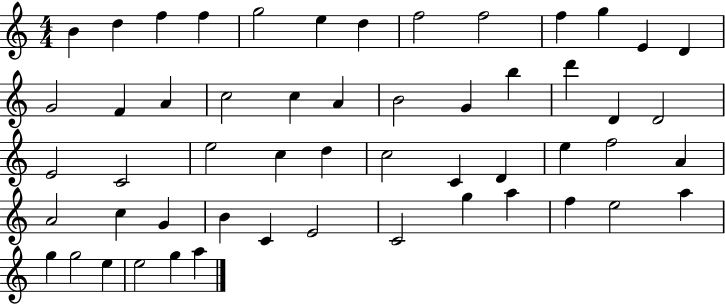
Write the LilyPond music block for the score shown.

{
  \clef treble
  \numericTimeSignature
  \time 4/4
  \key c \major
  b'4 d''4 f''4 f''4 | g''2 e''4 d''4 | f''2 f''2 | f''4 g''4 e'4 d'4 | \break g'2 f'4 a'4 | c''2 c''4 a'4 | b'2 g'4 b''4 | d'''4 d'4 d'2 | \break e'2 c'2 | e''2 c''4 d''4 | c''2 c'4 d'4 | e''4 f''2 a'4 | \break a'2 c''4 g'4 | b'4 c'4 e'2 | c'2 g''4 a''4 | f''4 e''2 a''4 | \break g''4 g''2 e''4 | e''2 g''4 a''4 | \bar "|."
}